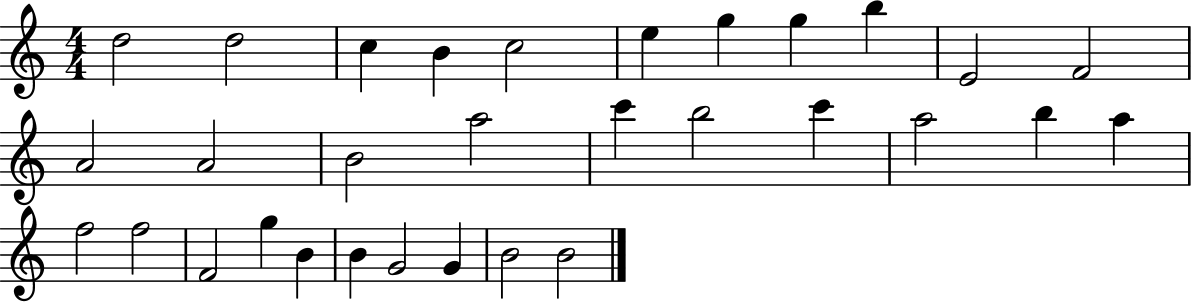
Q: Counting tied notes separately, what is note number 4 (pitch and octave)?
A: B4